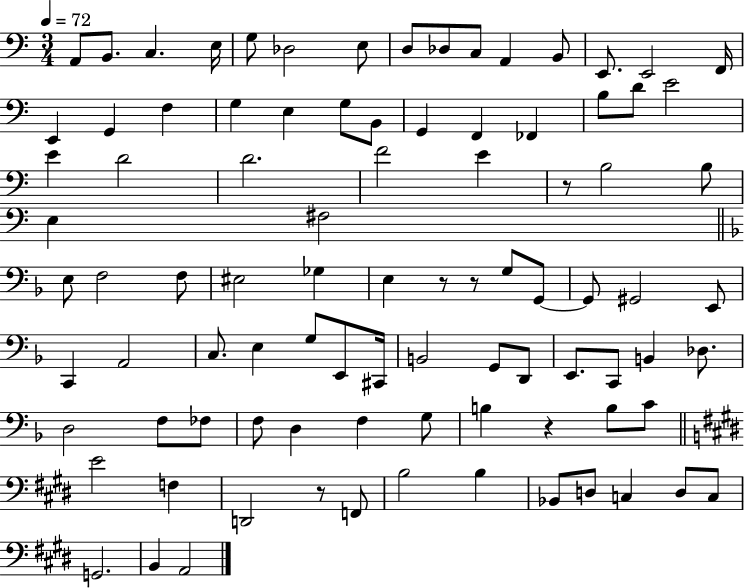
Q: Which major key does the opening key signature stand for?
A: C major